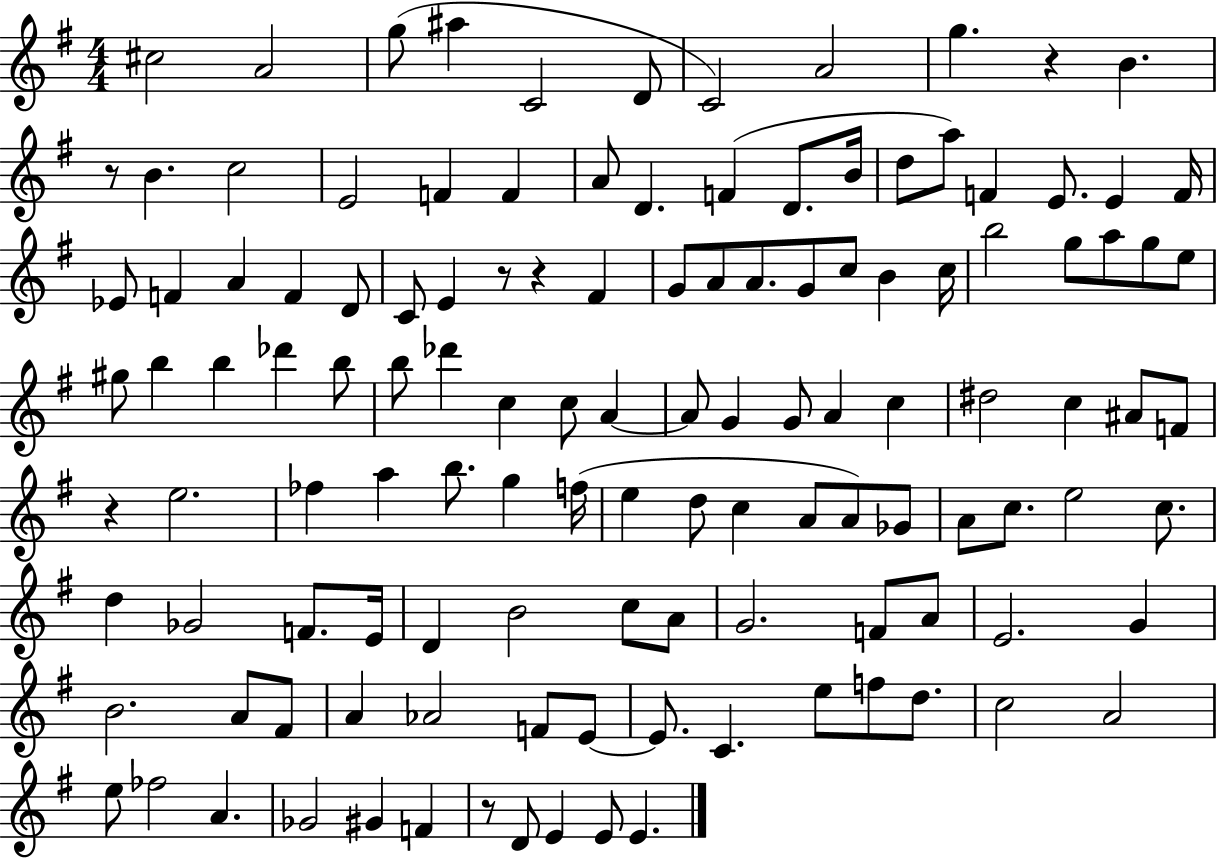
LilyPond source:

{
  \clef treble
  \numericTimeSignature
  \time 4/4
  \key g \major
  cis''2 a'2 | g''8( ais''4 c'2 d'8 | c'2) a'2 | g''4. r4 b'4. | \break r8 b'4. c''2 | e'2 f'4 f'4 | a'8 d'4. f'4( d'8. b'16 | d''8 a''8) f'4 e'8. e'4 f'16 | \break ees'8 f'4 a'4 f'4 d'8 | c'8 e'4 r8 r4 fis'4 | g'8 a'8 a'8. g'8 c''8 b'4 c''16 | b''2 g''8 a''8 g''8 e''8 | \break gis''8 b''4 b''4 des'''4 b''8 | b''8 des'''4 c''4 c''8 a'4~ | a'8 g'4 g'8 a'4 c''4 | dis''2 c''4 ais'8 f'8 | \break r4 e''2. | fes''4 a''4 b''8. g''4 f''16( | e''4 d''8 c''4 a'8 a'8) ges'8 | a'8 c''8. e''2 c''8. | \break d''4 ges'2 f'8. e'16 | d'4 b'2 c''8 a'8 | g'2. f'8 a'8 | e'2. g'4 | \break b'2. a'8 fis'8 | a'4 aes'2 f'8 e'8~ | e'8. c'4. e''8 f''8 d''8. | c''2 a'2 | \break e''8 fes''2 a'4. | ges'2 gis'4 f'4 | r8 d'8 e'4 e'8 e'4. | \bar "|."
}